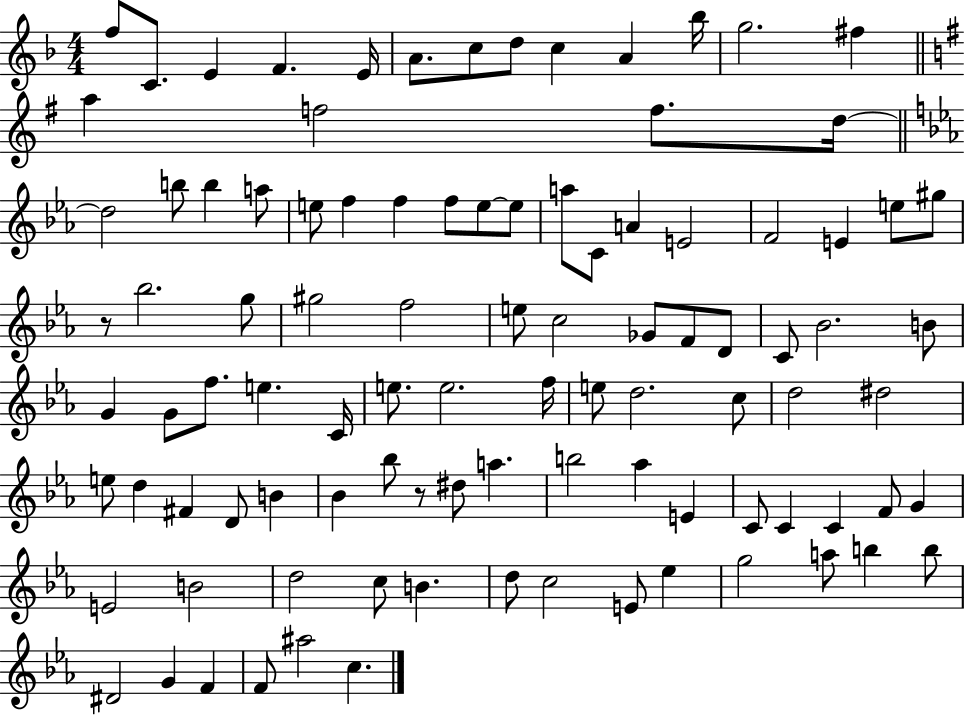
F5/e C4/e. E4/q F4/q. E4/s A4/e. C5/e D5/e C5/q A4/q Bb5/s G5/h. F#5/q A5/q F5/h F5/e. D5/s D5/h B5/e B5/q A5/e E5/e F5/q F5/q F5/e E5/e E5/e A5/e C4/e A4/q E4/h F4/h E4/q E5/e G#5/e R/e Bb5/h. G5/e G#5/h F5/h E5/e C5/h Gb4/e F4/e D4/e C4/e Bb4/h. B4/e G4/q G4/e F5/e. E5/q. C4/s E5/e. E5/h. F5/s E5/e D5/h. C5/e D5/h D#5/h E5/e D5/q F#4/q D4/e B4/q Bb4/q Bb5/e R/e D#5/e A5/q. B5/h Ab5/q E4/q C4/e C4/q C4/q F4/e G4/q E4/h B4/h D5/h C5/e B4/q. D5/e C5/h E4/e Eb5/q G5/h A5/e B5/q B5/e D#4/h G4/q F4/q F4/e A#5/h C5/q.